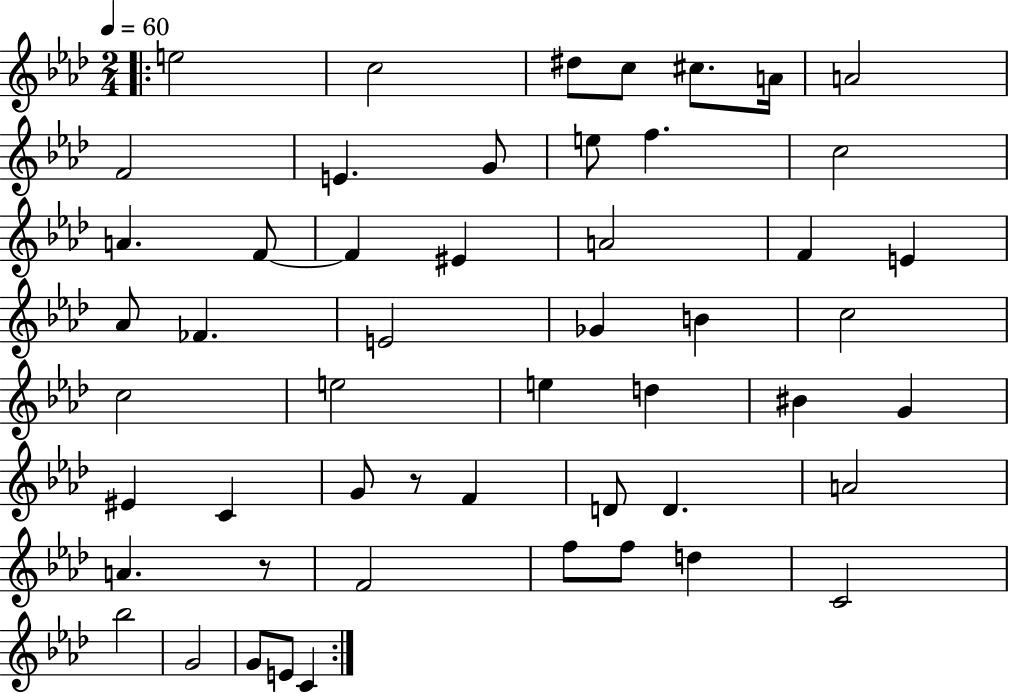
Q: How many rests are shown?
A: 2